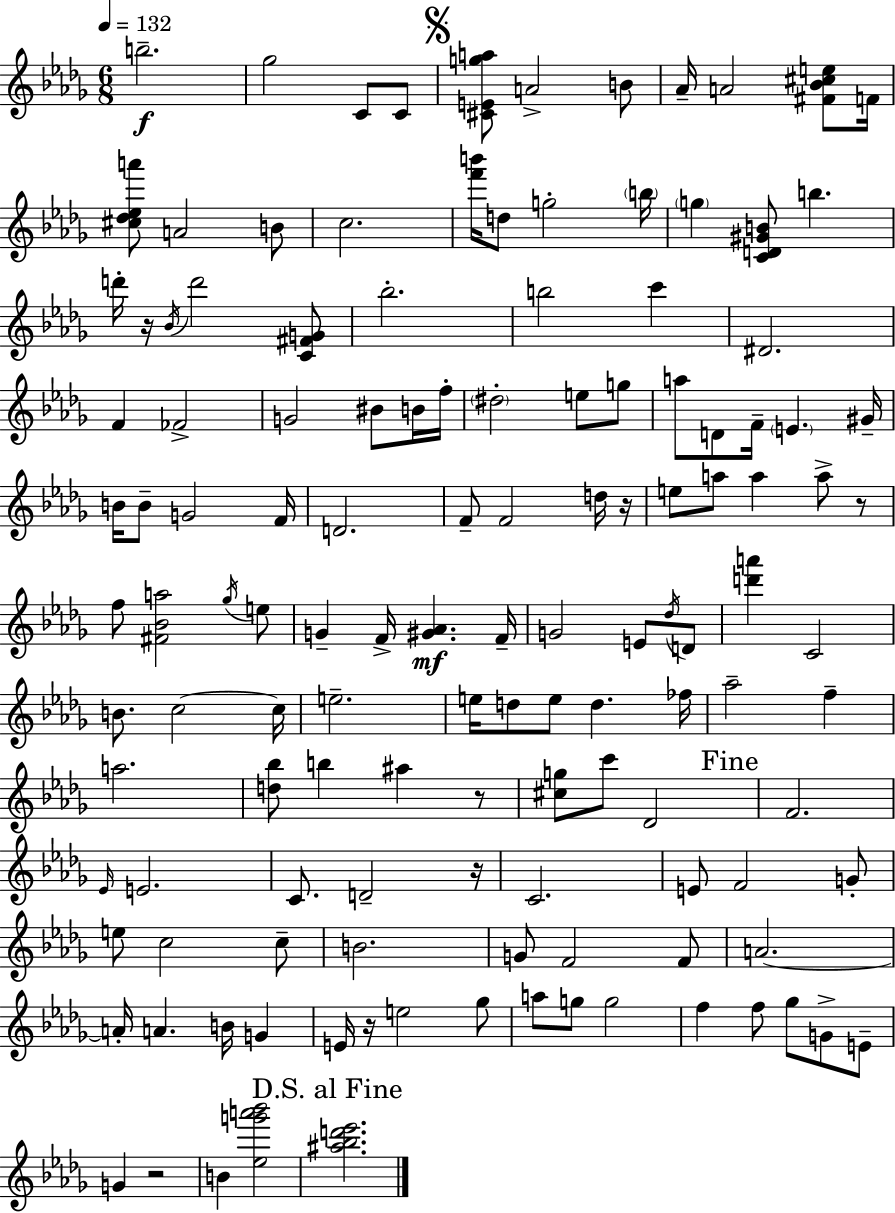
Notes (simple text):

B5/h. Gb5/h C4/e C4/e [C#4,E4,G5,A5]/e A4/h B4/e Ab4/s A4/h [F#4,Bb4,C#5,E5]/e F4/s [C#5,Db5,Eb5,A6]/e A4/h B4/e C5/h. [F6,B6]/s D5/e G5/h B5/s G5/q [C4,D4,G#4,B4]/e B5/q. D6/s R/s {Bb4/s} D6/h [C4,F#4,G4]/e Bb5/h. B5/h C6/q D#4/h. F4/q Fb4/h G4/h B#4/e B4/s F5/s D#5/h E5/e G5/e A5/e D4/e F4/s E4/q. G#4/s B4/s B4/e G4/h F4/s D4/h. F4/e F4/h D5/s R/s E5/e A5/e A5/q A5/e R/e F5/e [F#4,Bb4,A5]/h {Gb5/s} E5/e G4/q F4/s [G#4,Ab4]/q. F4/s G4/h E4/e {Db5/s} D4/e [D6,A6]/q C4/h B4/e. C5/h C5/s E5/h. E5/s D5/e E5/e D5/q. Fb5/s Ab5/h F5/q A5/h. [D5,Bb5]/e B5/q A#5/q R/e [C#5,G5]/e C6/e Db4/h F4/h. {Eb4/s} E4/h. C4/e. D4/h R/s C4/h. E4/e F4/h G4/e E5/e C5/h C5/e B4/h. G4/e F4/h F4/e A4/h. A4/s A4/q. B4/s G4/q E4/s R/s E5/h Gb5/e A5/e G5/e G5/h F5/q F5/e Gb5/e G4/e E4/e G4/q R/h B4/q [Eb5,G6,A6,Bb6]/h [A#5,Bb5,D6,Eb6]/h.